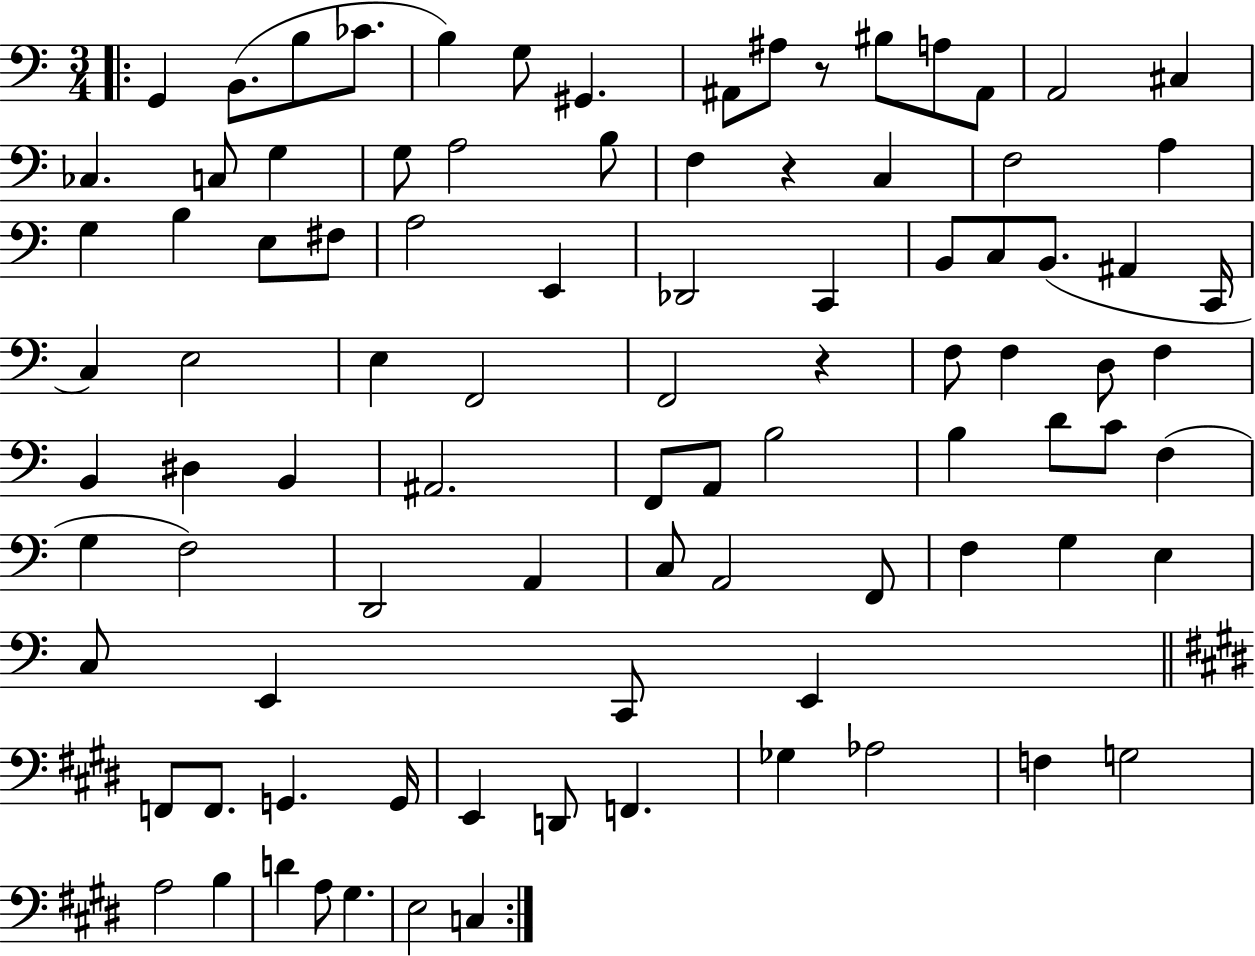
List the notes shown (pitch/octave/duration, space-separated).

G2/q B2/e. B3/e Cb4/e. B3/q G3/e G#2/q. A#2/e A#3/e R/e B#3/e A3/e A#2/e A2/h C#3/q Cb3/q. C3/e G3/q G3/e A3/h B3/e F3/q R/q C3/q F3/h A3/q G3/q B3/q E3/e F#3/e A3/h E2/q Db2/h C2/q B2/e C3/e B2/e. A#2/q C2/s C3/q E3/h E3/q F2/h F2/h R/q F3/e F3/q D3/e F3/q B2/q D#3/q B2/q A#2/h. F2/e A2/e B3/h B3/q D4/e C4/e F3/q G3/q F3/h D2/h A2/q C3/e A2/h F2/e F3/q G3/q E3/q C3/e E2/q C2/e E2/q F2/e F2/e. G2/q. G2/s E2/q D2/e F2/q. Gb3/q Ab3/h F3/q G3/h A3/h B3/q D4/q A3/e G#3/q. E3/h C3/q